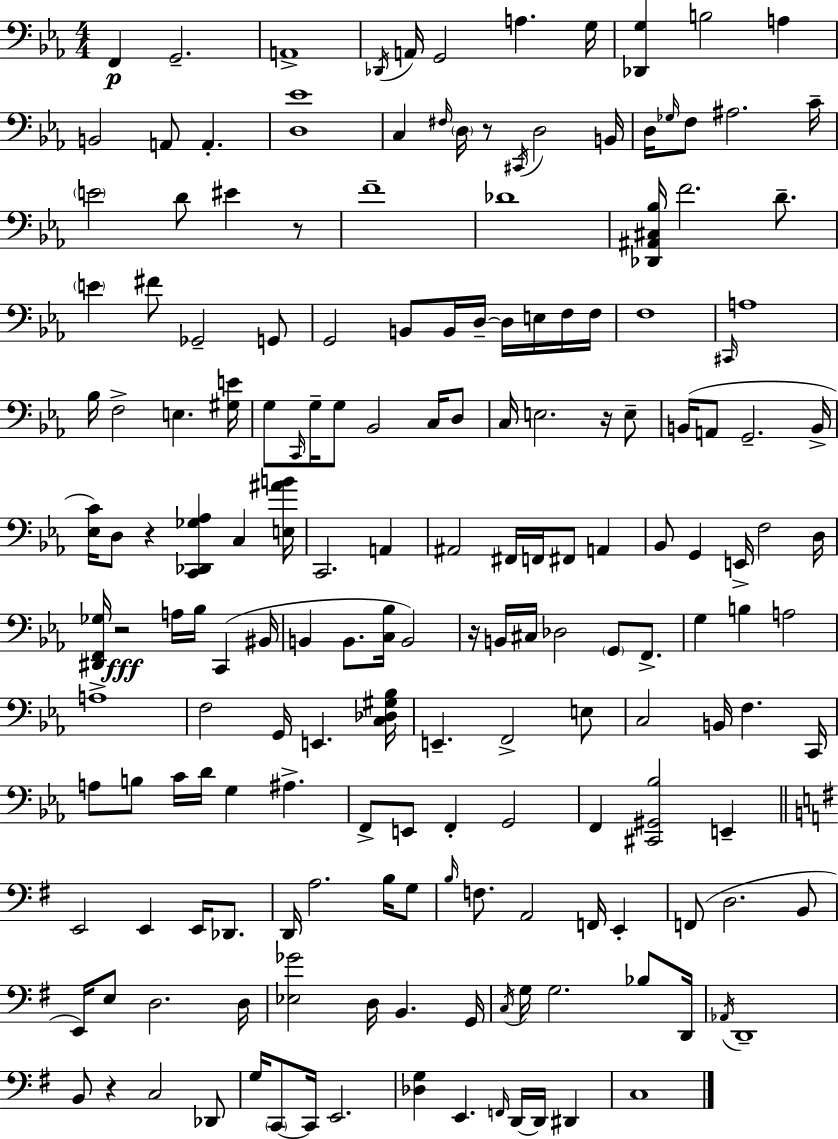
F2/q G2/h. A2/w {Db2/s} A2/s G2/h A3/q. G3/s [Db2,G3]/q B3/h A3/q B2/h A2/e A2/q. [D3,Eb4]/w C3/q {F#3/s} D3/s R/e {C#2/s} D3/h B2/s D3/s {Gb3/s} F3/e A#3/h. C4/s E4/h D4/e E#4/q R/e F4/w Db4/w [Db2,A#2,C#3,Bb3]/s F4/h. D4/e. E4/q F#4/e Gb2/h G2/e G2/h B2/e B2/s D3/s D3/s E3/s F3/s F3/s F3/w {C#2/s} A3/w Bb3/s F3/h E3/q. [G#3,E4]/s G3/e {C2/s} G3/s G3/e Bb2/h C3/s D3/e C3/s E3/h. R/s E3/e B2/s A2/e G2/h. B2/s [Eb3,C4]/s D3/e R/q [C2,Db2,Gb3,Ab3]/q C3/q [E3,A#4,B4]/s C2/h. A2/q A#2/h F#2/s F2/s F#2/e A2/q Bb2/e G2/q E2/s F3/h D3/s [D#2,F2,Gb3]/s R/h A3/s Bb3/s C2/q B#2/s B2/q B2/e. [C3,Bb3]/s B2/h R/s B2/s C#3/s Db3/h G2/e F2/e. G3/q B3/q A3/h A3/w F3/h G2/s E2/q. [C3,Db3,G#3,Bb3]/s E2/q. F2/h E3/e C3/h B2/s F3/q. C2/s A3/e B3/e C4/s D4/s G3/q A#3/q. F2/e E2/e F2/q G2/h F2/q [C#2,G#2,Bb3]/h E2/q E2/h E2/q E2/s Db2/e. D2/s A3/h. B3/s G3/e {B3/s} F3/e. A2/h F2/s E2/q F2/e D3/h. B2/e E2/s E3/e D3/h. D3/s [Eb3,Gb4]/h D3/s B2/q. G2/s {C3/s} G3/s G3/h. Bb3/e D2/s {Ab2/s} D2/w B2/e R/q C3/h Db2/e G3/s C2/e C2/s E2/h. [Db3,G3]/q E2/q. {F2/s} D2/s D2/s D#2/q C3/w